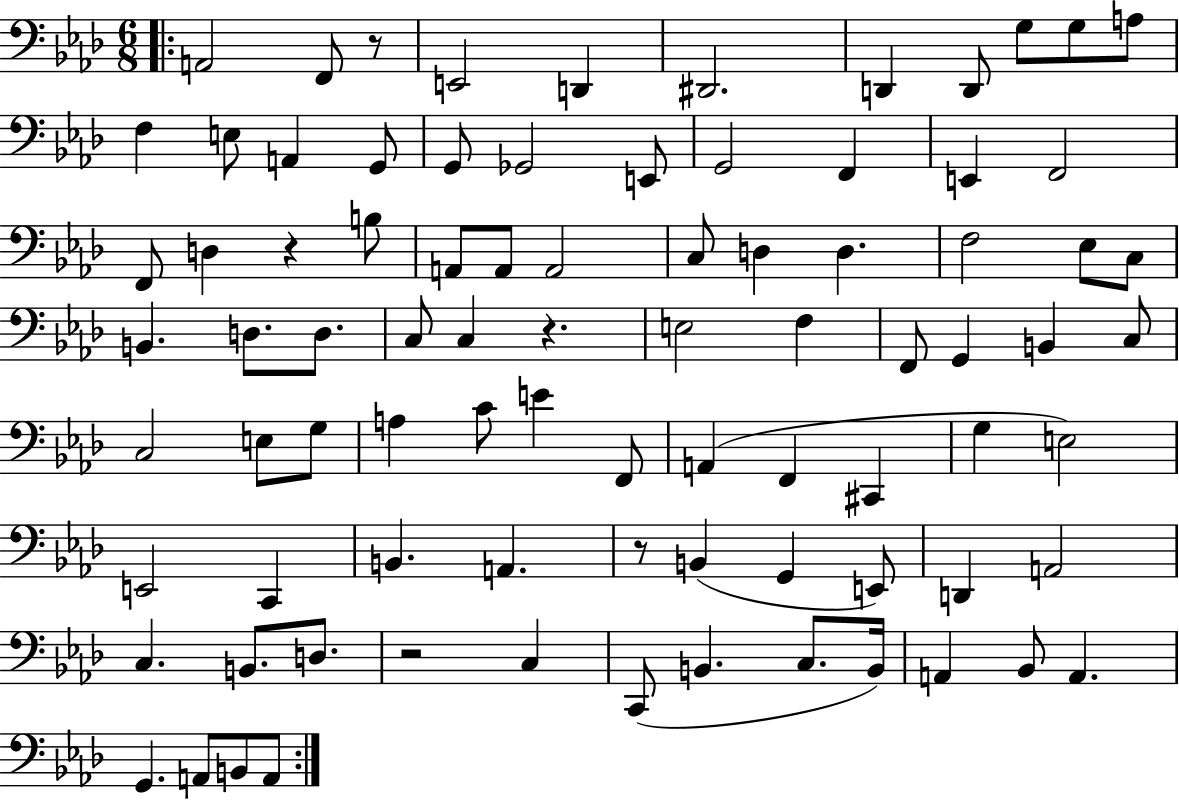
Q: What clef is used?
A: bass